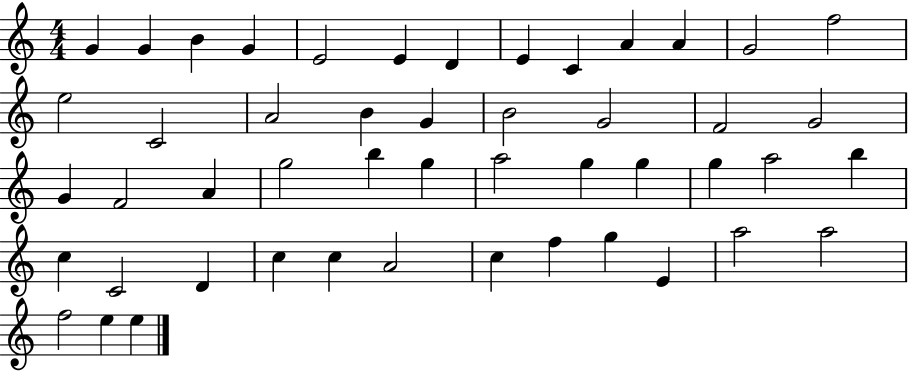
X:1
T:
M:4/4
L:1/8
K:C
G2 G2 B2 G2 | E4 E2 D2 | E2 C2 A2 A2 | G4 f4 |
e4 C4 | A4 B2 G2 | B4 G4 | F4 G4 |
G2 F4 A2 | g4 b2 g2 | a4 g2 g2 | g2 a4 b2 |
c2 C4 D2 | c2 c2 A4 | c2 f2 g2 E2 | a4 a4 |
f4 e2 e2 |]